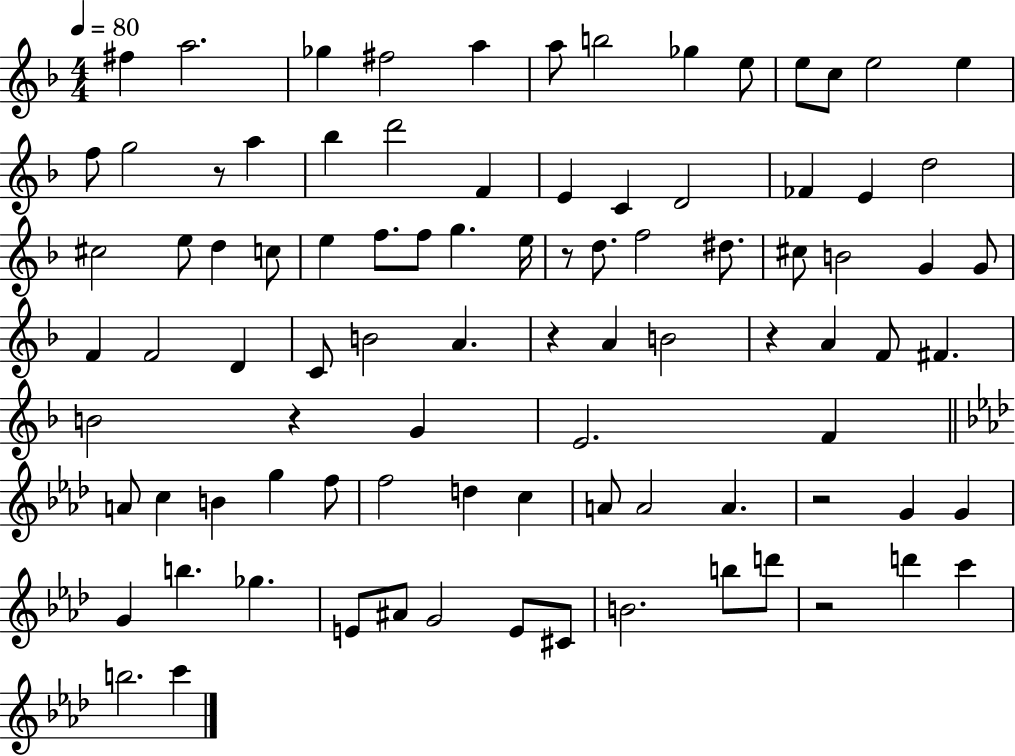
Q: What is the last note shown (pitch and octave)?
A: C6